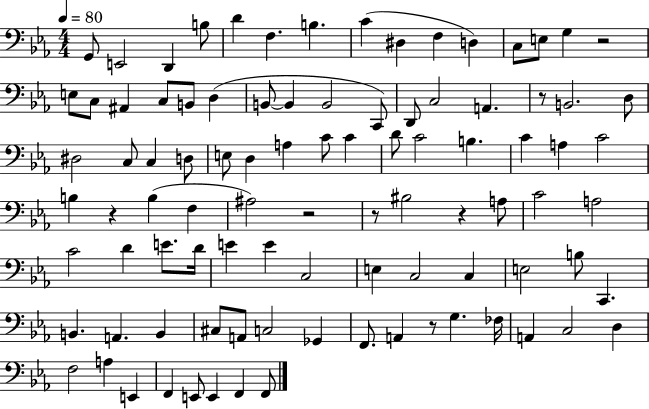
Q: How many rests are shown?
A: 7